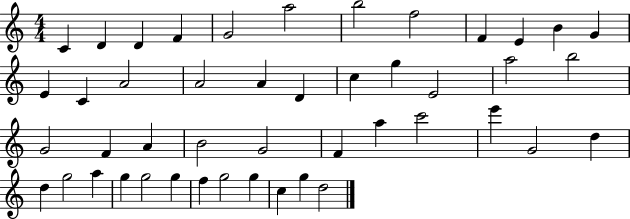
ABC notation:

X:1
T:
M:4/4
L:1/8
K:C
C2 D2 D2 F2 | G4 a4 | b4 f4 | F2 E2 B2 G2 |
E2 C2 A4 | A4 A2 D2 | c2 g2 E4 | a4 b4 |
G4 F2 A2 | B4 G4 | F2 a2 c'4 | e'2 G4 d2 |
d2 g4 a2 | g2 g4 g2 | f2 g4 g2 | c2 g2 d4 |]